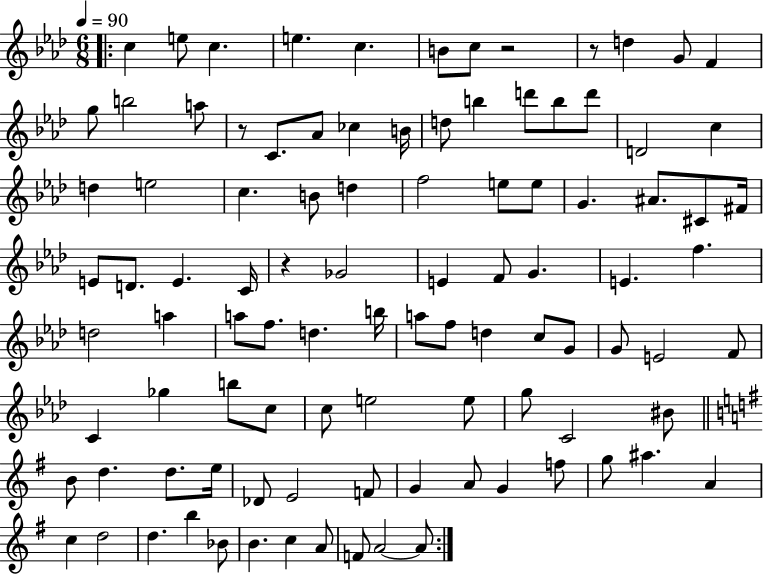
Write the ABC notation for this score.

X:1
T:
M:6/8
L:1/8
Q:1/4=90
K:Ab
|: c2 =e c3 | =e3 c3 | =B c z4 | z =d2 G F2 |
g =b4 =a | z C3/2 A _c2 =B/2 | =d =b2 =d' =b =d' | =D4 c2 |
=d2 =e4 | c3 =B =d2 | f4 =e =e | G3 ^A3/2 ^C ^F/2 |
=E =D3/2 =E3 C/2 | z2 _G4 | =E2 F G3 | =E3 f3 |
=d4 =a2 | =a f3/2 =d3 =b/2 | =a f =d2 c G | G =E4 F |
C2 _g2 =b c | c =e4 =e | g C4 ^B ||
K:G
B d3 d3/2 e/2 | _D E4 =F | G2 A G2 =f | g ^a3 =A2 |
c2 d4 | d3 b2 _B | B3 c2 A | =F A4- A :|